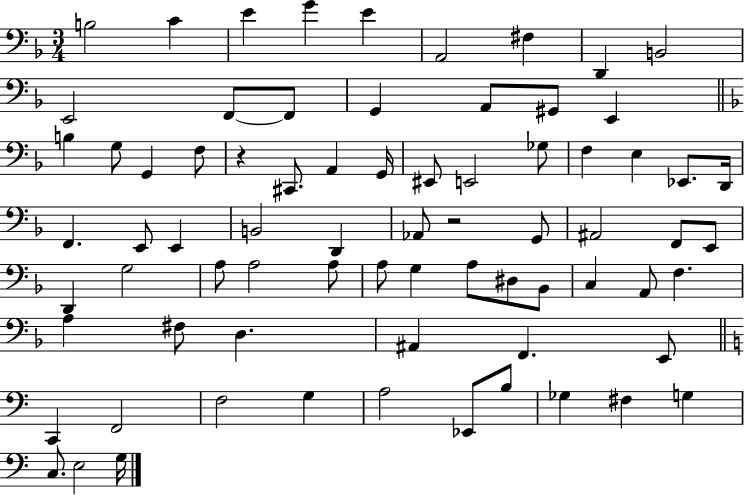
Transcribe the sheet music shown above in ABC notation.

X:1
T:
M:3/4
L:1/8
K:F clef=bass
=B,4 C2 | E2 G2 E2 | A,,4 ^F,2 | D,,2 =B,,4 |
E,,4 F,,- F,, | G,,2 A,, ^G,, E,,2 ||
K:Dm clef=bass
=B,2 G, G,,2 F, | z2 ^C,,3/2 A,,2 G,,/2 | ^E,, =E,,4 _G, | F,2 E,2 _E,,3/2 D,,/2 |
F,,3 E,, E,,2 | =B,,4 D,,2 | _A,, z4 G,, | ^A,,4 F,, E,, |
D,,2 G,4 | A, A,4 A, | A, G,2 A, ^D, B,, | C,2 A,, F,3 |
A,2 ^F, D,3 | ^A,,2 F,,3 E,, ||
K:Am clef=bass
C,,2 F,,4 | F,4 G,2 | A,4 _E,, B, | _G,2 ^F,2 =G,2 |
C,3/2 E,4 G,/2 |]